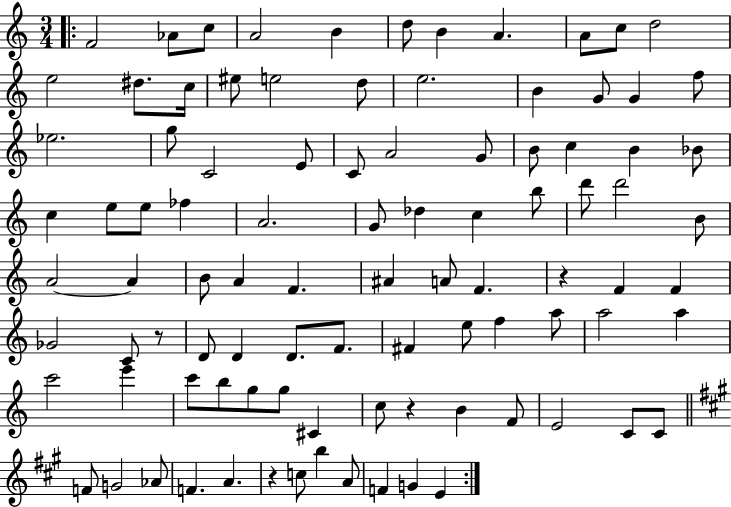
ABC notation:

X:1
T:
M:3/4
L:1/8
K:C
|: F4 _A c | A4 B2 | d B2 A3 | A c d4 |
e4 ^d3/2 c/2 | ^e =e4 d | e6 | B2 G G2 f |
_e6 | g C4 E | C A4 G | B c2 B2 _B |
c2 e e _f2 | A6 | G _d2 c2 b | d' d'4 B |
A4- A2 | B A2 F3 | ^A2 =A F3 | z2 F2 F2 |
_G4 C z | D D2 D3/2 F3/2 | ^F2 e =f2 a | a4 a2 |
c'4 e'2 | c' b g g ^C2 | c z2 B2 F | E4 C C ||
K:A
=F =G4 _A | =F3 A3 | z2 =c b2 A | =F2 =G2 E2 :|